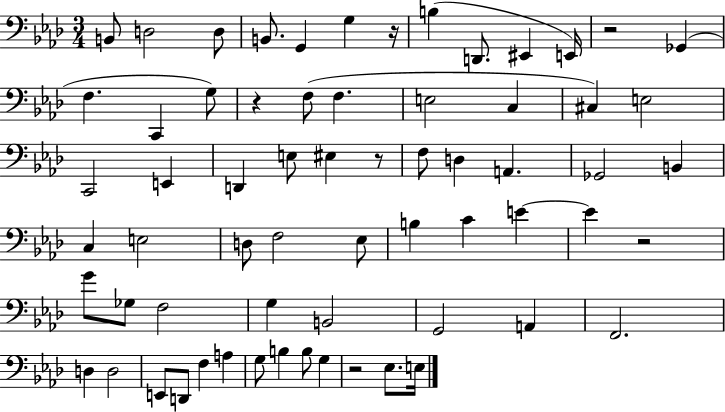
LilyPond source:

{
  \clef bass
  \numericTimeSignature
  \time 3/4
  \key aes \major
  b,8 d2 d8 | b,8. g,4 g4 r16 | b4( d,8. eis,4 e,16) | r2 ges,4( | \break f4. c,4 g8) | r4 f8( f4. | e2 c4 | cis4) e2 | \break c,2 e,4 | d,4 e8 eis4 r8 | f8 d4 a,4. | ges,2 b,4 | \break c4 e2 | d8 f2 ees8 | b4 c'4 e'4~ | e'4 r2 | \break g'8 ges8 f2 | g4 b,2 | g,2 a,4 | f,2. | \break d4 d2 | e,8 d,8 f4 a4 | g8 b4 b8 g4 | r2 ees8. e16 | \break \bar "|."
}